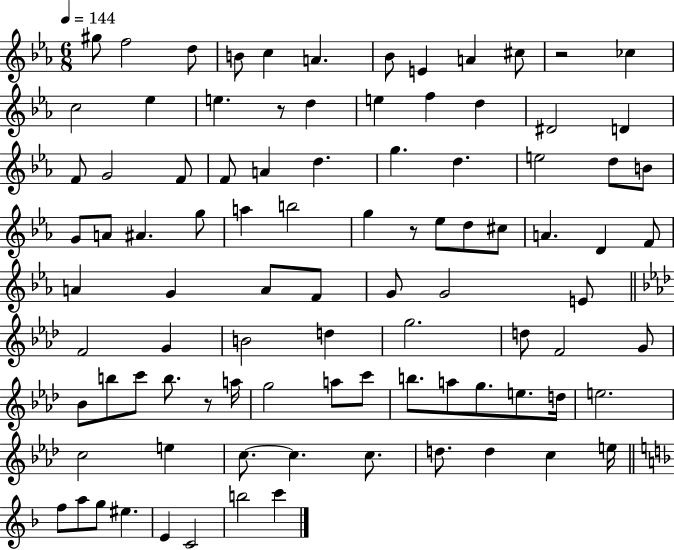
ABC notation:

X:1
T:
M:6/8
L:1/8
Q:1/4=144
K:Eb
^g f4 d | =B c2 =A3 | B =E2 =A2 ^c | z4 _c2 |
c4 e2 | =e3 z d2 | =e2 f2 d2 | ^D4 =D2 |
F G4 F | F =A2 d3 | g3 d3 | =e4 d =B |
G =A ^A3 g | =a2 =b4 | g2 z e d ^c | =A3 D2 F |
=A2 G2 =A F | G G4 =E ||
K:Ab
F4 G2 | =B4 =d2 | g6 | =d F4 G |
B =b c' =b3/2 z =a/2 | g4 =a c' | =b3/2 =a g3/2 =e3/2 =d/2 | =e6 |
c4 =e2 | c3/2- c3 c3/2 | =d3/2 =d2 c2 =e/2 ||
K:F
f a g ^e3 | E2 C4 | =b4 c'2 |]